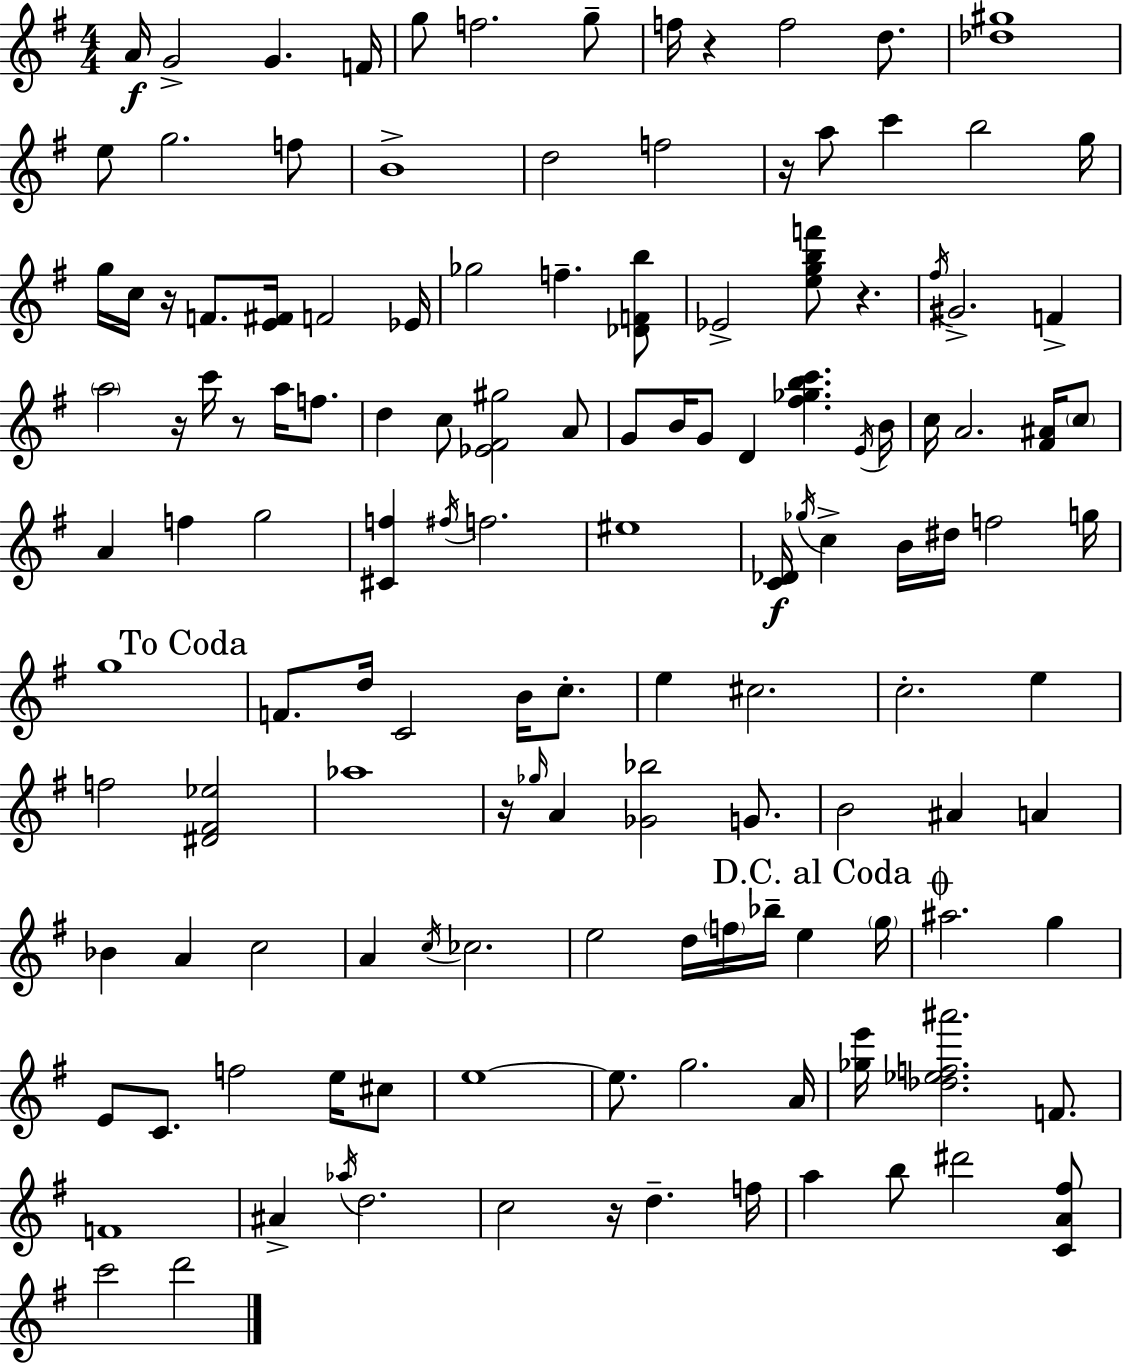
{
  \clef treble
  \numericTimeSignature
  \time 4/4
  \key e \minor
  a'16\f g'2-> g'4. f'16 | g''8 f''2. g''8-- | f''16 r4 f''2 d''8. | <des'' gis''>1 | \break e''8 g''2. f''8 | b'1-> | d''2 f''2 | r16 a''8 c'''4 b''2 g''16 | \break g''16 c''16 r16 f'8. <e' fis'>16 f'2 ees'16 | ges''2 f''4.-- <des' f' b''>8 | ees'2-> <e'' g'' b'' f'''>8 r4. | \acciaccatura { fis''16 } gis'2.-> f'4-> | \break \parenthesize a''2 r16 c'''16 r8 a''16 f''8. | d''4 c''8 <ees' fis' gis''>2 a'8 | g'8 b'16 g'8 d'4 <fis'' ges'' b'' c'''>4. \acciaccatura { e'16 } b'16 | c''16 a'2. <fis' ais'>16 \parenthesize c''8 | \break a'4 f''4 g''2 | <cis' f''>4 \acciaccatura { fis''16 } f''2. | eis''1 | <c' des'>16\f \acciaccatura { ges''16 } c''4-> b'16 dis''16 f''2 g''16 | \break g''1 | \once \override Score.RehearsalMark.break-visibility = #begin-of-line-invisible \once \override Score.RehearsalMark.self-alignment-X = #RIGHT \mark "To Coda" f'8. d''16 c'2 b'16 c''8.-. | e''4 cis''2. | c''2.-. e''4 | \break f''2 <dis' fis' ees''>2 | aes''1 | r16 \grace { ges''16 } a'4 <ges' bes''>2 g'8. | b'2 ais'4 a'4 | \break bes'4 a'4 c''2 | a'4 \acciaccatura { c''16 } ces''2. | e''2 d''16 \parenthesize f''16 bes''16-- e''4 \parenthesize g''16 | \once \override Score.RehearsalMark.break-visibility = #begin-of-line-invisible \once \override Score.RehearsalMark.self-alignment-X = #RIGHT \mark "D.C. al Coda" <>^\markup { \musicglyph "scripts.coda" } ais''2. g''4 | \break e'8 c'8. f''2 e''16 cis''8 | e''1~ | e''8. g''2. a'16 | <ges'' e'''>16 <des'' ees'' f'' ais'''>2. f'8. | \break f'1 | ais'4-> \acciaccatura { aes''16 } d''2. | c''2 r16 d''4.-- f''16 | a''4 b''8 dis'''2 <c' a' fis''>8 | \break c'''2 d'''2 | \bar "|."
}